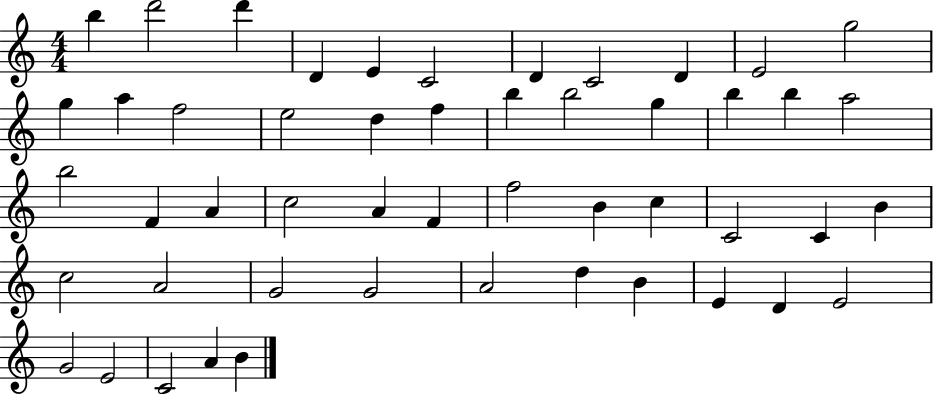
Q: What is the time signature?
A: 4/4